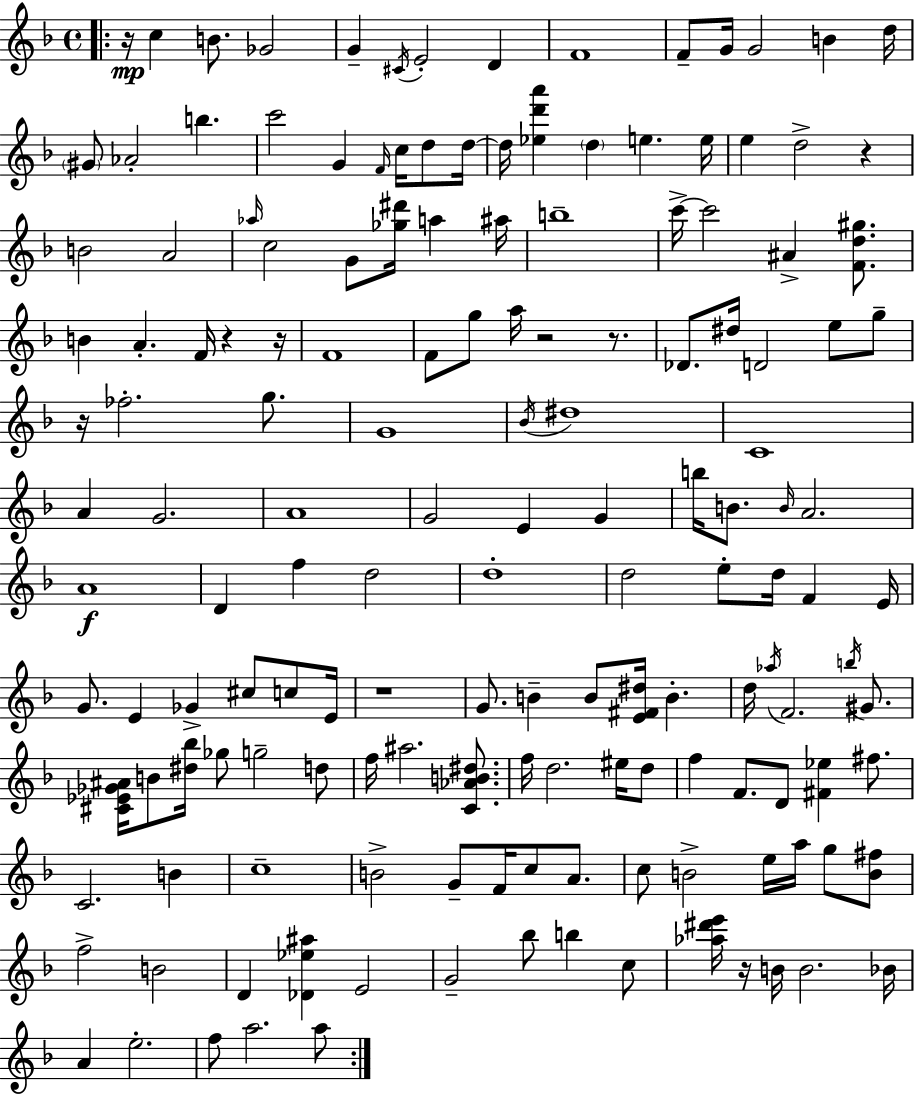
R/s C5/q B4/e. Gb4/h G4/q {C#4/s} E4/h D4/q F4/w F4/e G4/s G4/h B4/q D5/s G#4/e Ab4/h B5/q. C6/h G4/q {F4/s} C5/s D5/e D5/s D5/s [Eb5,D6,A6]/q D5/q E5/q. E5/s E5/q D5/h R/q B4/h A4/h {Ab5/s} C5/h G4/e [Gb5,D#6]/s A5/q A#5/s B5/w C6/s C6/h A#4/q [F4,D5,G#5]/e. B4/q A4/q. F4/s R/q R/s F4/w F4/e G5/e A5/s R/h R/e. Db4/e. D#5/s D4/h E5/e G5/e R/s Fb5/h. G5/e. G4/w {Bb4/s} D#5/w C4/w A4/q G4/h. A4/w G4/h E4/q G4/q B5/s B4/e. {B4/s} A4/h. A4/w D4/q F5/q D5/h D5/w D5/h E5/e D5/s F4/q E4/s G4/e. E4/q Gb4/q C#5/e C5/e E4/s R/w G4/e. B4/q B4/e [E4,F#4,D#5]/s B4/q. D5/s {Ab5/s} F4/h. {B5/s} G#4/e. [C#4,Eb4,Gb4,A#4]/s B4/e [D#5,Bb5]/s Gb5/e G5/h D5/e F5/s A#5/h. [C4,Ab4,B4,D#5]/e. F5/s D5/h. E#5/s D5/e F5/q F4/e. D4/e [F#4,Eb5]/q F#5/e. C4/h. B4/q C5/w B4/h G4/e F4/s C5/e A4/e. C5/e B4/h E5/s A5/s G5/e [B4,F#5]/e F5/h B4/h D4/q [Db4,Eb5,A#5]/q E4/h G4/h Bb5/e B5/q C5/e [Ab5,D#6,E6]/s R/s B4/s B4/h. Bb4/s A4/q E5/h. F5/e A5/h. A5/e